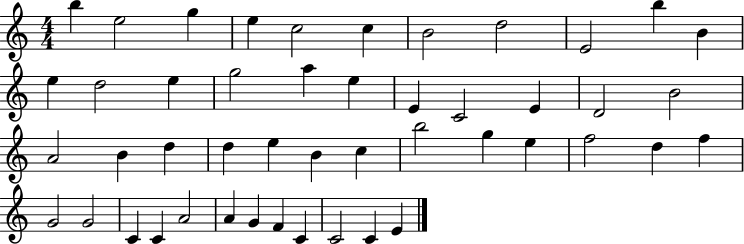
{
  \clef treble
  \numericTimeSignature
  \time 4/4
  \key c \major
  b''4 e''2 g''4 | e''4 c''2 c''4 | b'2 d''2 | e'2 b''4 b'4 | \break e''4 d''2 e''4 | g''2 a''4 e''4 | e'4 c'2 e'4 | d'2 b'2 | \break a'2 b'4 d''4 | d''4 e''4 b'4 c''4 | b''2 g''4 e''4 | f''2 d''4 f''4 | \break g'2 g'2 | c'4 c'4 a'2 | a'4 g'4 f'4 c'4 | c'2 c'4 e'4 | \break \bar "|."
}